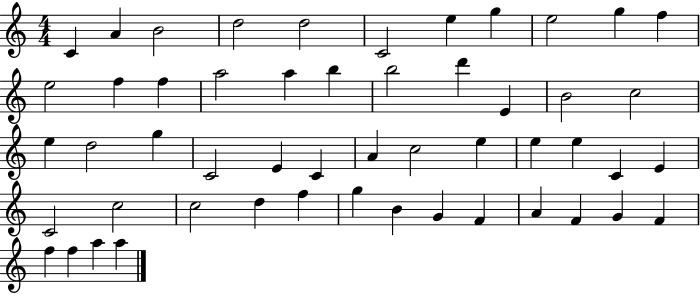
{
  \clef treble
  \numericTimeSignature
  \time 4/4
  \key c \major
  c'4 a'4 b'2 | d''2 d''2 | c'2 e''4 g''4 | e''2 g''4 f''4 | \break e''2 f''4 f''4 | a''2 a''4 b''4 | b''2 d'''4 e'4 | b'2 c''2 | \break e''4 d''2 g''4 | c'2 e'4 c'4 | a'4 c''2 e''4 | e''4 e''4 c'4 e'4 | \break c'2 c''2 | c''2 d''4 f''4 | g''4 b'4 g'4 f'4 | a'4 f'4 g'4 f'4 | \break f''4 f''4 a''4 a''4 | \bar "|."
}